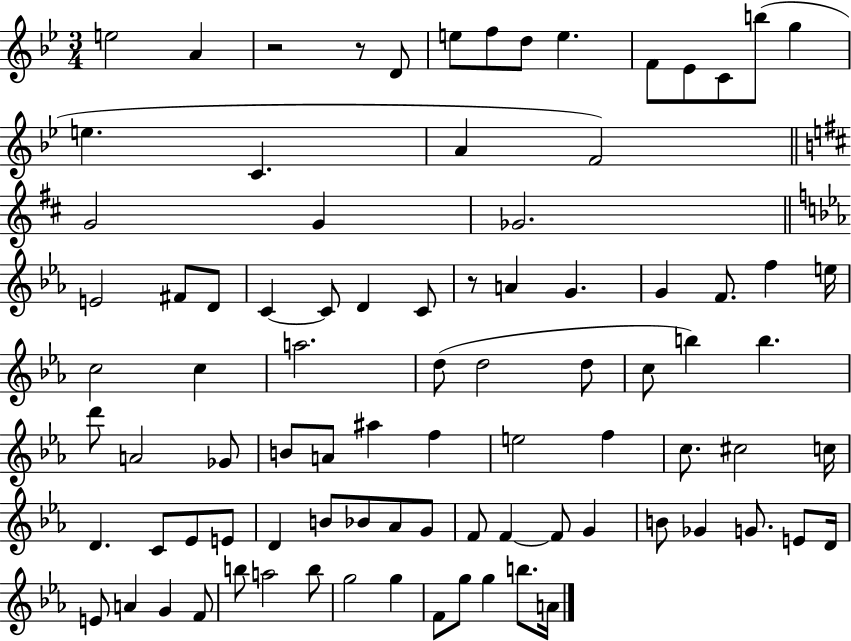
E5/h A4/q R/h R/e D4/e E5/e F5/e D5/e E5/q. F4/e Eb4/e C4/e B5/e G5/q E5/q. C4/q. A4/q F4/h G4/h G4/q Gb4/h. E4/h F#4/e D4/e C4/q C4/e D4/q C4/e R/e A4/q G4/q. G4/q F4/e. F5/q E5/s C5/h C5/q A5/h. D5/e D5/h D5/e C5/e B5/q B5/q. D6/e A4/h Gb4/e B4/e A4/e A#5/q F5/q E5/h F5/q C5/e. C#5/h C5/s D4/q. C4/e Eb4/e E4/e D4/q B4/e Bb4/e Ab4/e G4/e F4/e F4/q F4/e G4/q B4/e Gb4/q G4/e. E4/e D4/s E4/e A4/q G4/q F4/e B5/e A5/h B5/e G5/h G5/q F4/e G5/e G5/q B5/e. A4/s